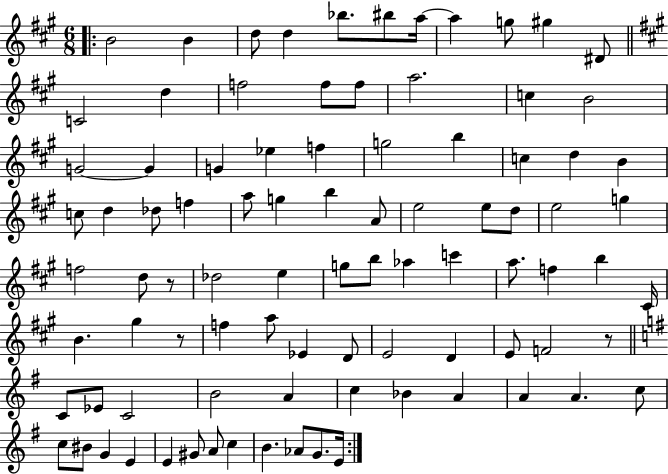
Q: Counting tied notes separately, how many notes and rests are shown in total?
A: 90